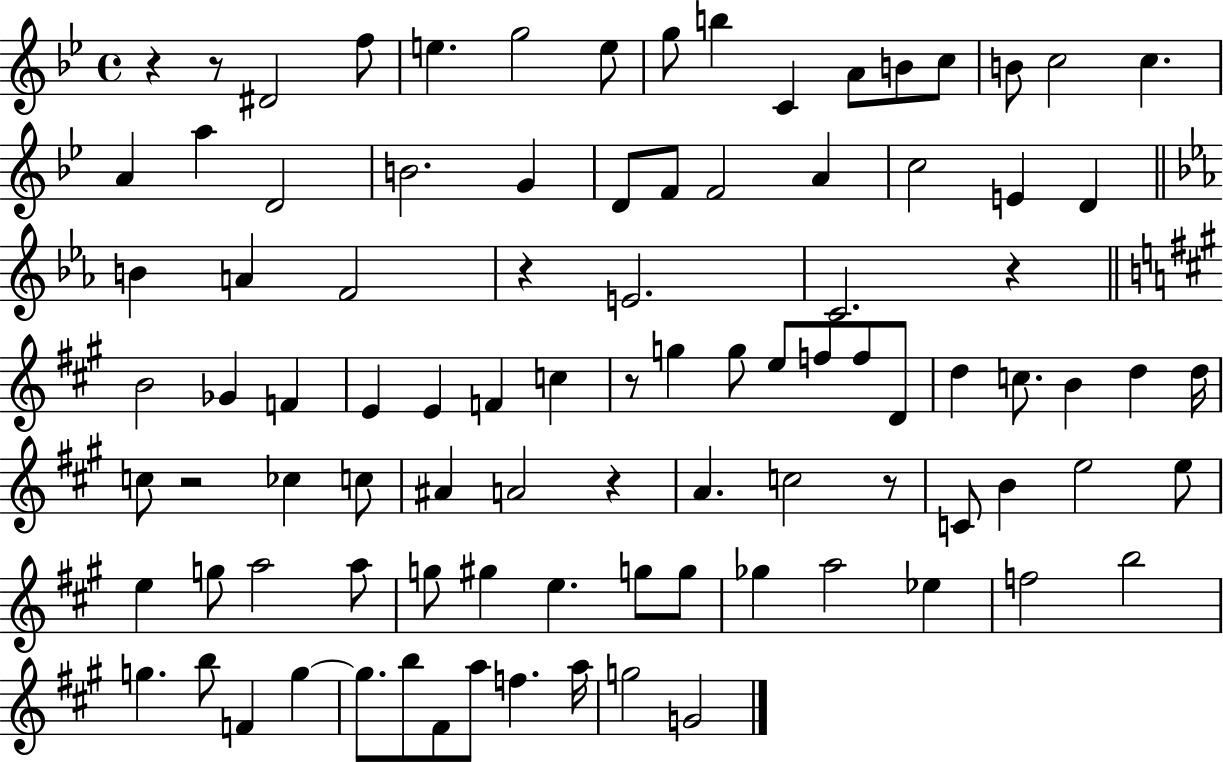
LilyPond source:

{
  \clef treble
  \time 4/4
  \defaultTimeSignature
  \key bes \major
  r4 r8 dis'2 f''8 | e''4. g''2 e''8 | g''8 b''4 c'4 a'8 b'8 c''8 | b'8 c''2 c''4. | \break a'4 a''4 d'2 | b'2. g'4 | d'8 f'8 f'2 a'4 | c''2 e'4 d'4 | \break \bar "||" \break \key ees \major b'4 a'4 f'2 | r4 e'2. | c'2. r4 | \bar "||" \break \key a \major b'2 ges'4 f'4 | e'4 e'4 f'4 c''4 | r8 g''4 g''8 e''8 f''8 f''8 d'8 | d''4 c''8. b'4 d''4 d''16 | \break c''8 r2 ces''4 c''8 | ais'4 a'2 r4 | a'4. c''2 r8 | c'8 b'4 e''2 e''8 | \break e''4 g''8 a''2 a''8 | g''8 gis''4 e''4. g''8 g''8 | ges''4 a''2 ees''4 | f''2 b''2 | \break g''4. b''8 f'4 g''4~ | g''8. b''8 fis'8 a''8 f''4. a''16 | g''2 g'2 | \bar "|."
}